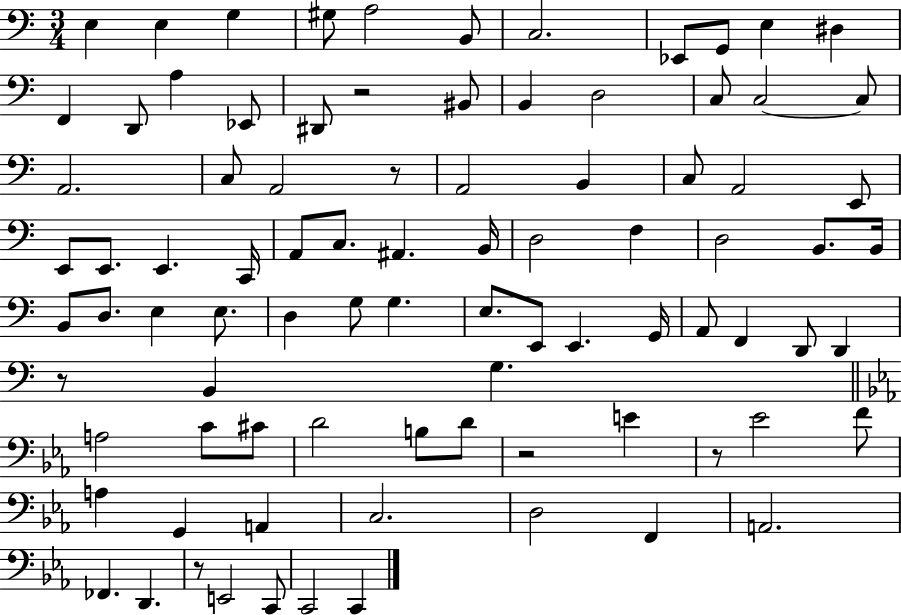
X:1
T:
M:3/4
L:1/8
K:C clef=bass
E,2 E,2 G,2 | ^G, A,4 B,, | C,6 | _E,, G,, =E,2 ^D,2 |
F,,2 D,, A,2 _E,, | ^D,, z4 ^B,, | B,,2 D,4 | C, C,4- C, |
A,,6 | C, A,,4 z | A,,4 B,,2 | C, A,,4 E,, |
E,, E,,3/2 E,,3 C,,/2 | A,, C,3/2 ^A,,3 B,,/2 | D,4 F,2 | D,4 B,,3/2 B,,/2 |
B,, D,3/2 E,2 E,3/2 | D,2 G, G,3 | E,3/2 E,, E,,3 G,,/2 | A,, F,,2 D,, D,,2 |
z B,,2 G,3 ||
K:Cm clef=bass
=A,4 C ^C | D4 =B, D | z4 =E2 | z E4 F |
=A,2 G,,2 =A,,2 | C,6 | D,4 F,,2 | =A,,6 |
_F,,3 D,,3 | z =E,,4 C,, | C,,4 C,,2 |]